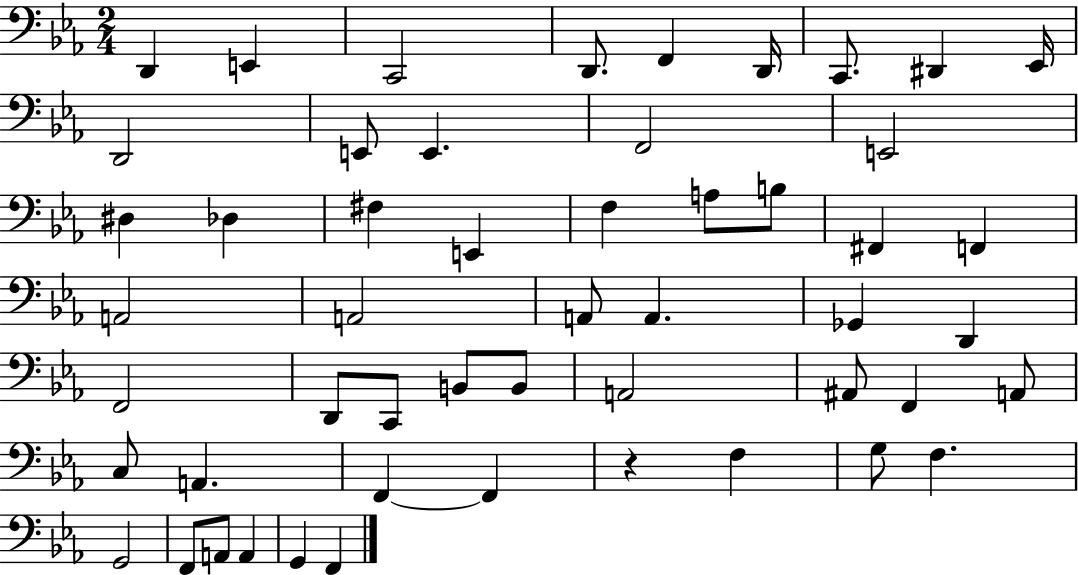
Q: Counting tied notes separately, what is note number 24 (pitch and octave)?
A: A2